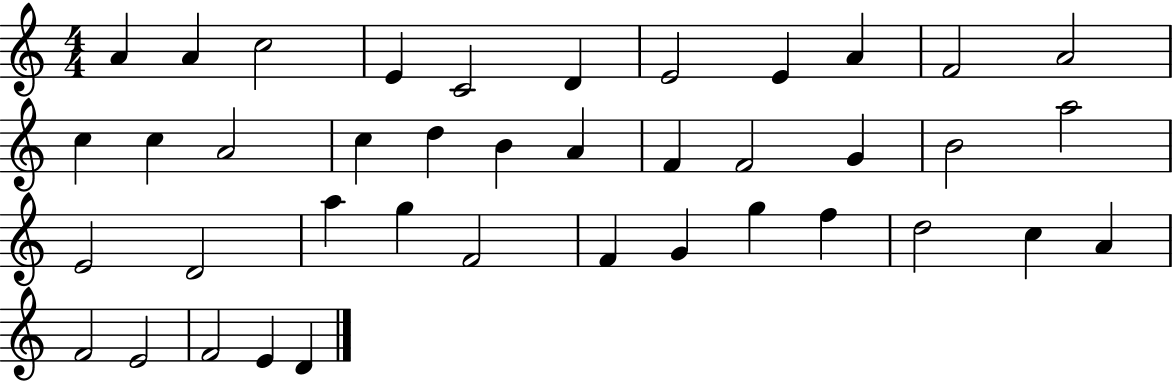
{
  \clef treble
  \numericTimeSignature
  \time 4/4
  \key c \major
  a'4 a'4 c''2 | e'4 c'2 d'4 | e'2 e'4 a'4 | f'2 a'2 | \break c''4 c''4 a'2 | c''4 d''4 b'4 a'4 | f'4 f'2 g'4 | b'2 a''2 | \break e'2 d'2 | a''4 g''4 f'2 | f'4 g'4 g''4 f''4 | d''2 c''4 a'4 | \break f'2 e'2 | f'2 e'4 d'4 | \bar "|."
}